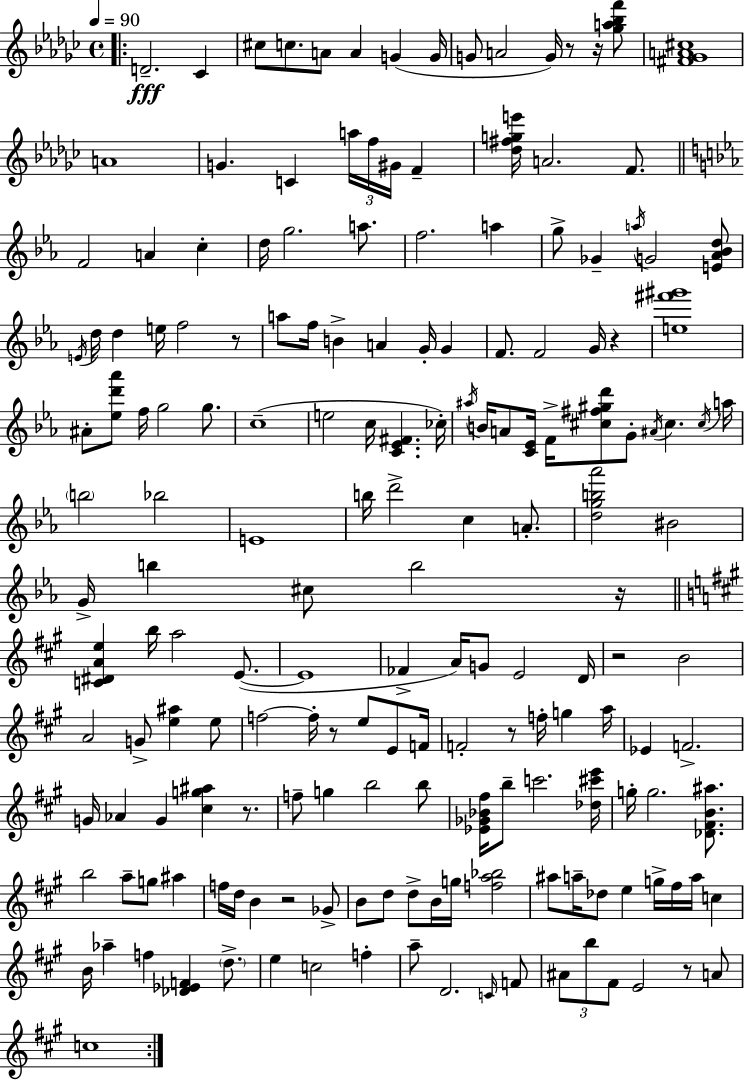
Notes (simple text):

D4/h. Cb4/q C#5/e C5/e. A4/e A4/q G4/q G4/s G4/e A4/h G4/s R/e R/s [Gb5,A5,Bb5,F6]/e [F#4,Gb4,A4,C#5]/w A4/w G4/q. C4/q 3(A5/s F5/s G#4/s) F4/q [Db5,F#5,G5,E6]/s A4/h. F4/e. F4/h A4/q C5/q D5/s G5/h. A5/e. F5/h. A5/q G5/e Gb4/q {A5/s} G4/h [E4,Ab4,Bb4,D5]/e {E4/s} D5/s D5/q E5/s F5/h R/e A5/e F5/s B4/q A4/q G4/s G4/q F4/e. F4/h G4/s R/q [E5,F#6,G#6]/w A#4/e [Eb5,D6,Ab6]/e F5/s G5/h G5/e. C5/w E5/h C5/s [C4,Eb4,F#4]/q. Cb5/s {A#5/s} B4/s A4/e [C4,Eb4]/s F4/s [C#5,F#5,G#5,D6]/e G4/e {A#4/s} C#5/q. {C#5/s} A5/s B5/h Bb5/h E4/w B5/s D6/h C5/q A4/e. [D5,G5,B5,Ab6]/h B#4/h G4/s B5/q C#5/e B5/h R/s [C4,D#4,A4,E5]/q B5/s A5/h E4/e. E4/w Fb4/q A4/s G4/e E4/h D4/s R/h B4/h A4/h G4/e [E5,A#5]/q E5/e F5/h F5/s R/e E5/e E4/e F4/s F4/h R/e F5/s G5/q A5/s Eb4/q F4/h. G4/s Ab4/q G4/q [C#5,G5,A#5]/q R/e. F5/e G5/q B5/h B5/e [Eb4,Gb4,Bb4,F#5]/s B5/e C6/h. [Db5,C#6,E6]/s G5/s G5/h. [Db4,F#4,B4,A#5]/e. B5/h A5/e G5/e A#5/q F5/s D5/s B4/q R/h Gb4/e B4/e D5/e D5/e B4/s G5/s [F5,A5,Bb5]/h A#5/e A5/s Db5/e E5/q G5/s F#5/s A5/s C5/q B4/s Ab5/q F5/q [Db4,Eb4,F4]/q D5/e. E5/q C5/h F5/q A5/e D4/h. {C4/s} F4/e 3(A#4/e B5/e F#4/e) E4/h R/e A4/e C5/w